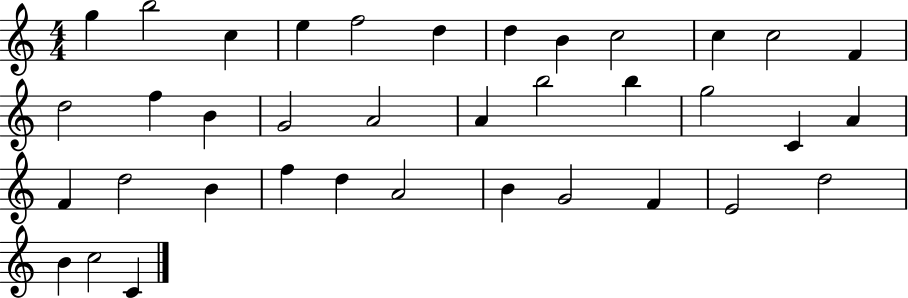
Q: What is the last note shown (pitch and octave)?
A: C4